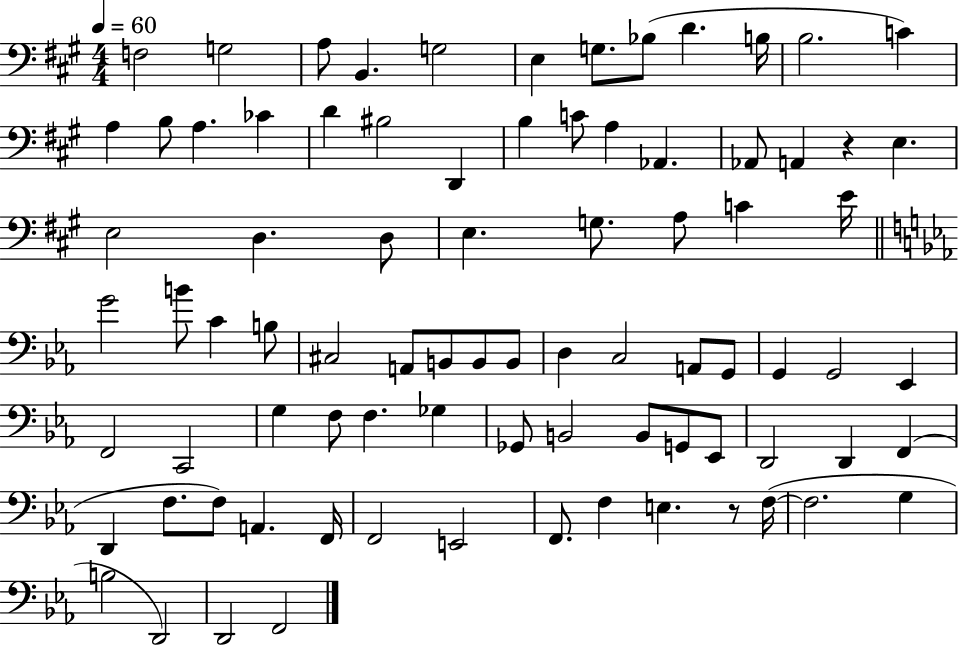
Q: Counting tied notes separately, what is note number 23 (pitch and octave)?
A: Ab2